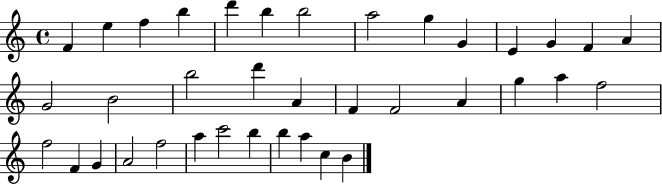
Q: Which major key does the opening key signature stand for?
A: C major